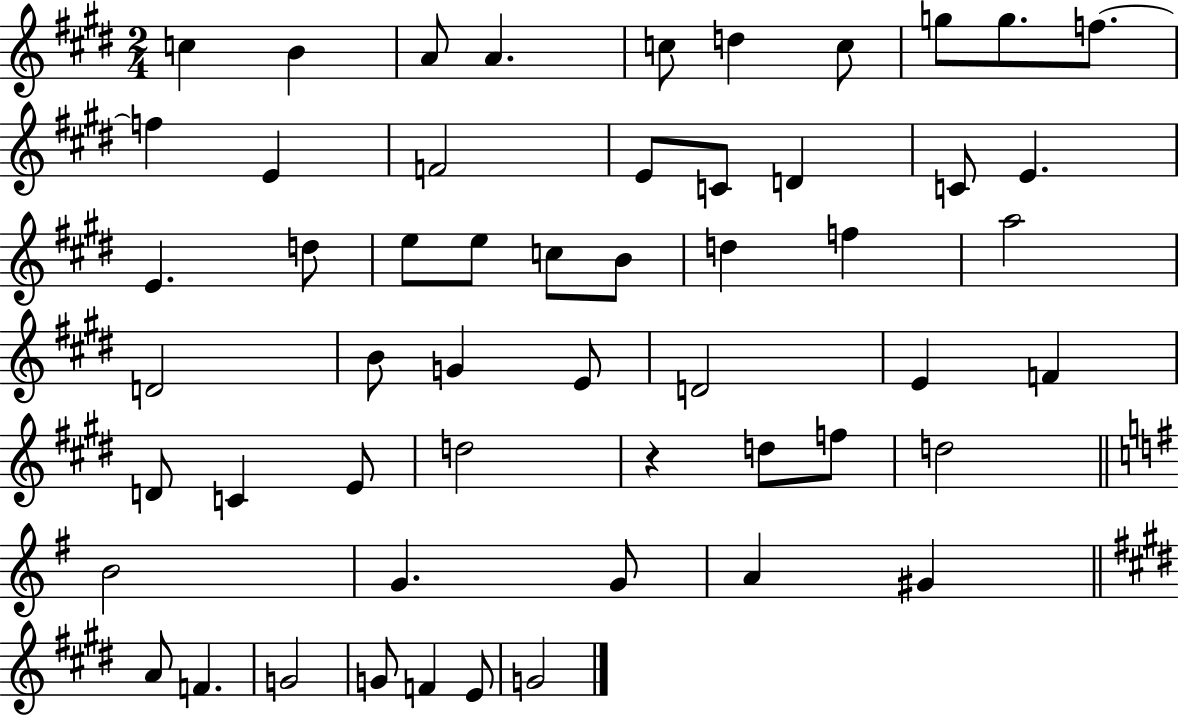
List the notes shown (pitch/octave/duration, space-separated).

C5/q B4/q A4/e A4/q. C5/e D5/q C5/e G5/e G5/e. F5/e. F5/q E4/q F4/h E4/e C4/e D4/q C4/e E4/q. E4/q. D5/e E5/e E5/e C5/e B4/e D5/q F5/q A5/h D4/h B4/e G4/q E4/e D4/h E4/q F4/q D4/e C4/q E4/e D5/h R/q D5/e F5/e D5/h B4/h G4/q. G4/e A4/q G#4/q A4/e F4/q. G4/h G4/e F4/q E4/e G4/h